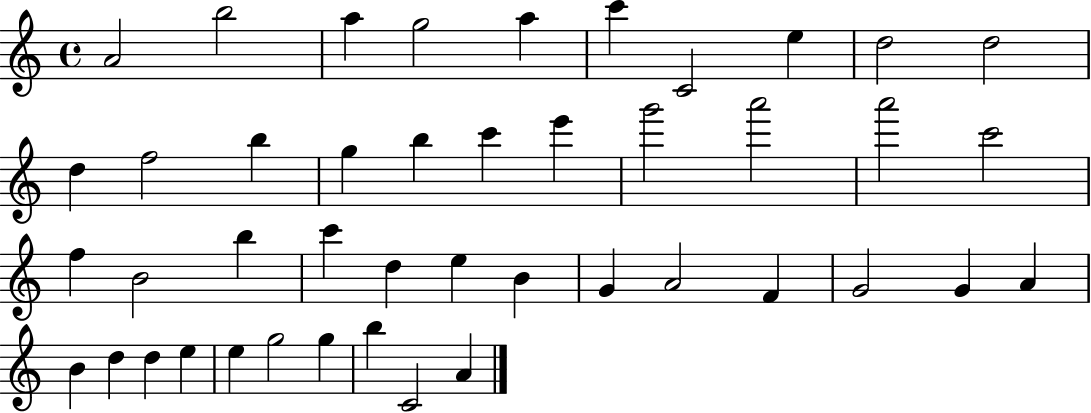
X:1
T:
M:C
L:1/8
K:C
A4 b4 | a2 g4 a2 | c'2 C4 e2 | d4 d4 |
d2 f4 b2 | g2 b2 c'2 e'2 | g'4 a'4 | a'4 c'4 |
f2 B4 b2 | c'2 d2 e2 B2 | G2 A4 F2 | G4 G2 A2 |
B2 d2 d2 e2 | e2 g4 g2 | b2 C4 A2 |]